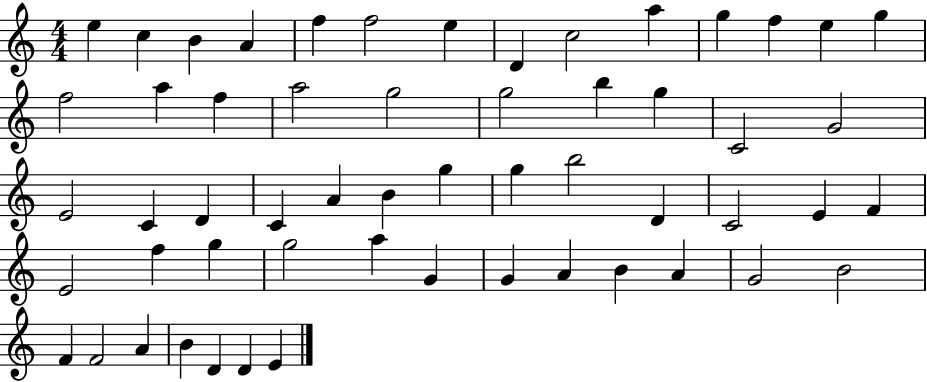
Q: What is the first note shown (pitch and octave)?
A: E5